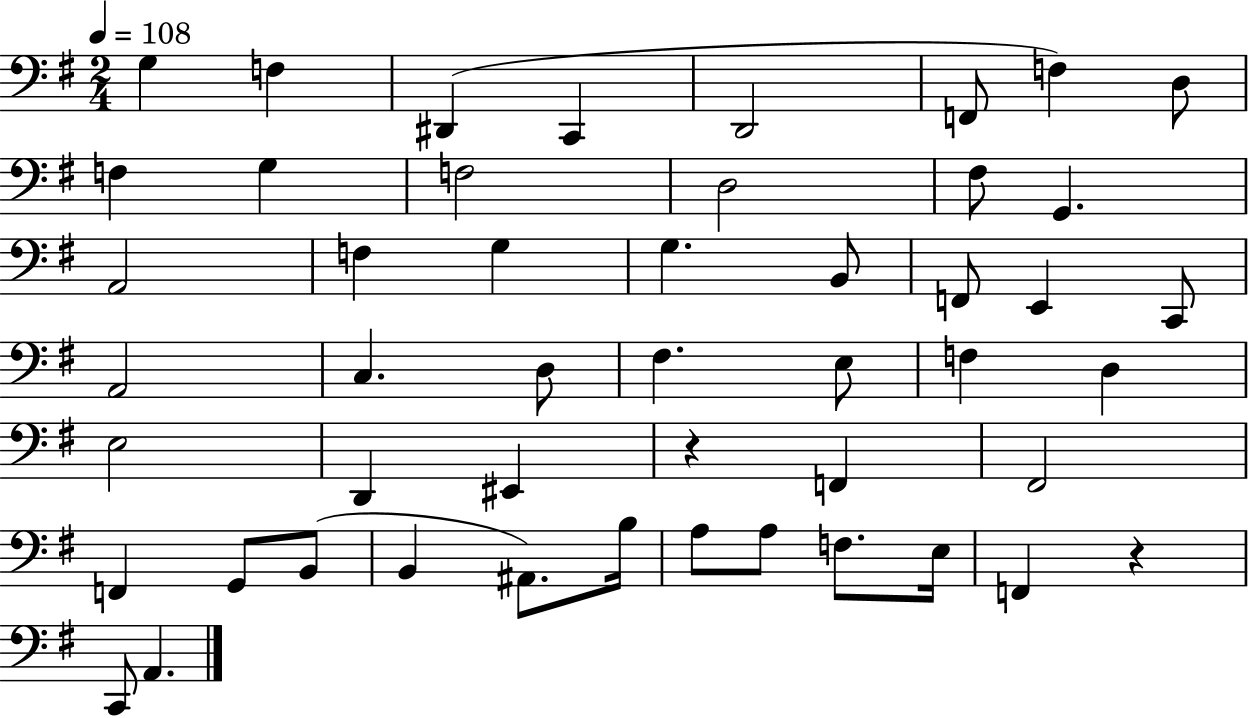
{
  \clef bass
  \numericTimeSignature
  \time 2/4
  \key g \major
  \tempo 4 = 108
  g4 f4 | dis,4( c,4 | d,2 | f,8 f4) d8 | \break f4 g4 | f2 | d2 | fis8 g,4. | \break a,2 | f4 g4 | g4. b,8 | f,8 e,4 c,8 | \break a,2 | c4. d8 | fis4. e8 | f4 d4 | \break e2 | d,4 eis,4 | r4 f,4 | fis,2 | \break f,4 g,8 b,8( | b,4 ais,8.) b16 | a8 a8 f8. e16 | f,4 r4 | \break c,8 a,4. | \bar "|."
}